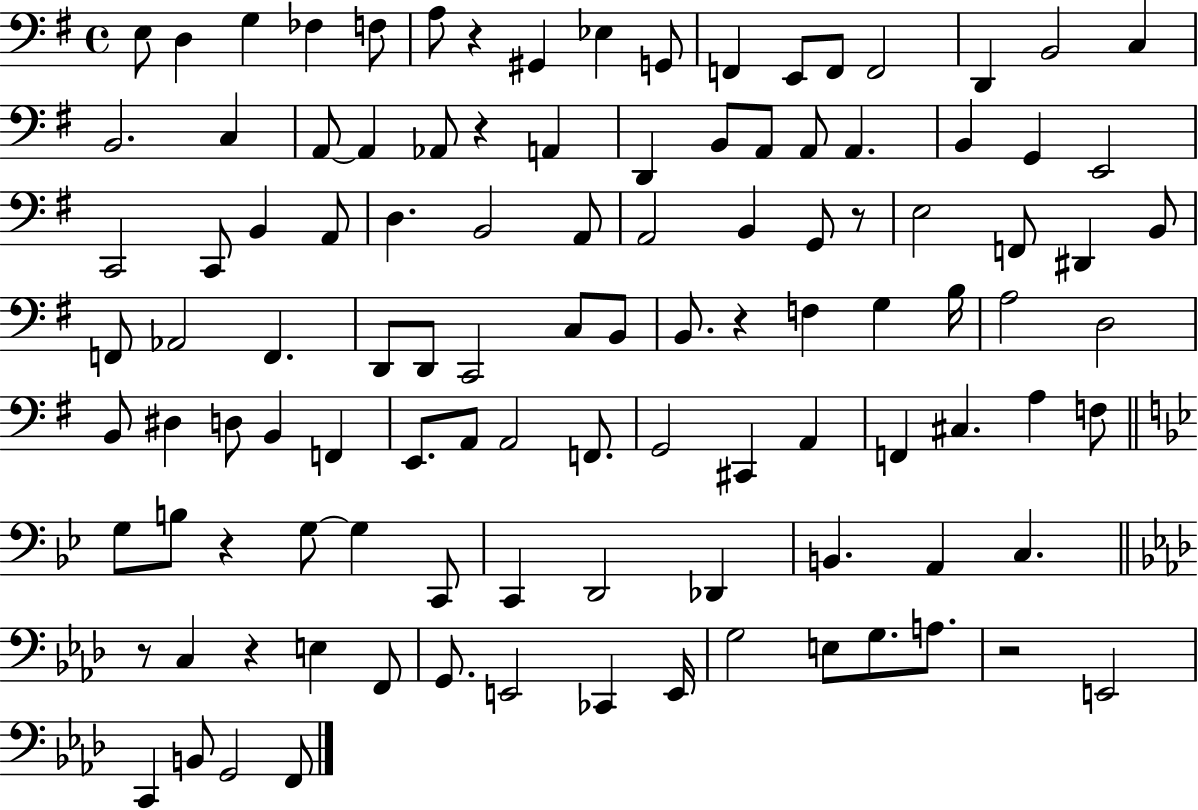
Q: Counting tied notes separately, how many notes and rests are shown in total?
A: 109